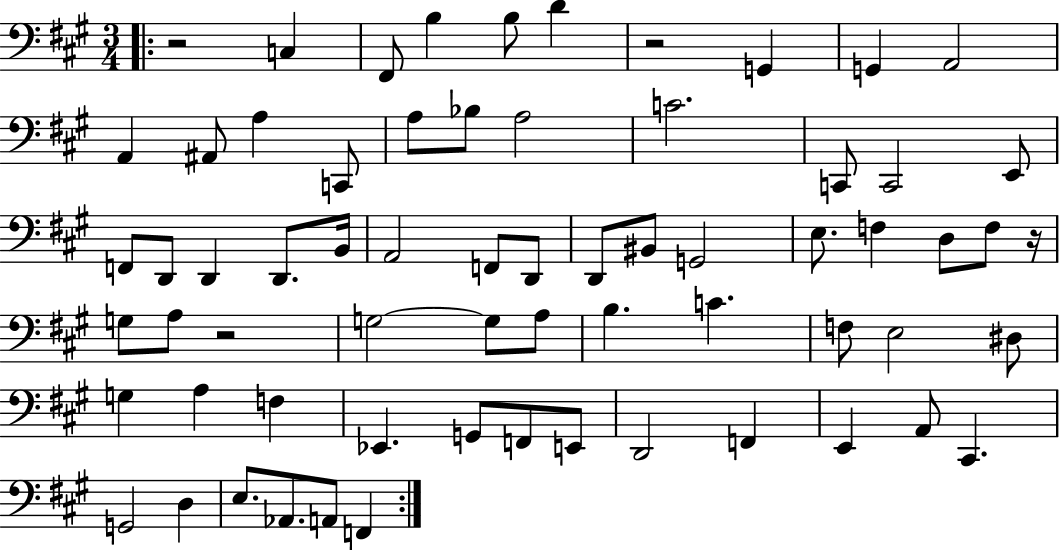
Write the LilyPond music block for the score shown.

{
  \clef bass
  \numericTimeSignature
  \time 3/4
  \key a \major
  \repeat volta 2 { \bar ".|:" r2 c4 | fis,8 b4 b8 d'4 | r2 g,4 | g,4 a,2 | \break a,4 ais,8 a4 c,8 | a8 bes8 a2 | c'2. | c,8 c,2 e,8 | \break f,8 d,8 d,4 d,8. b,16 | a,2 f,8 d,8 | d,8 bis,8 g,2 | e8. f4 d8 f8 r16 | \break g8 a8 r2 | g2~ g8 a8 | b4. c'4. | f8 e2 dis8 | \break g4 a4 f4 | ees,4. g,8 f,8 e,8 | d,2 f,4 | e,4 a,8 cis,4. | \break g,2 d4 | e8. aes,8. a,8 f,4 | }
}